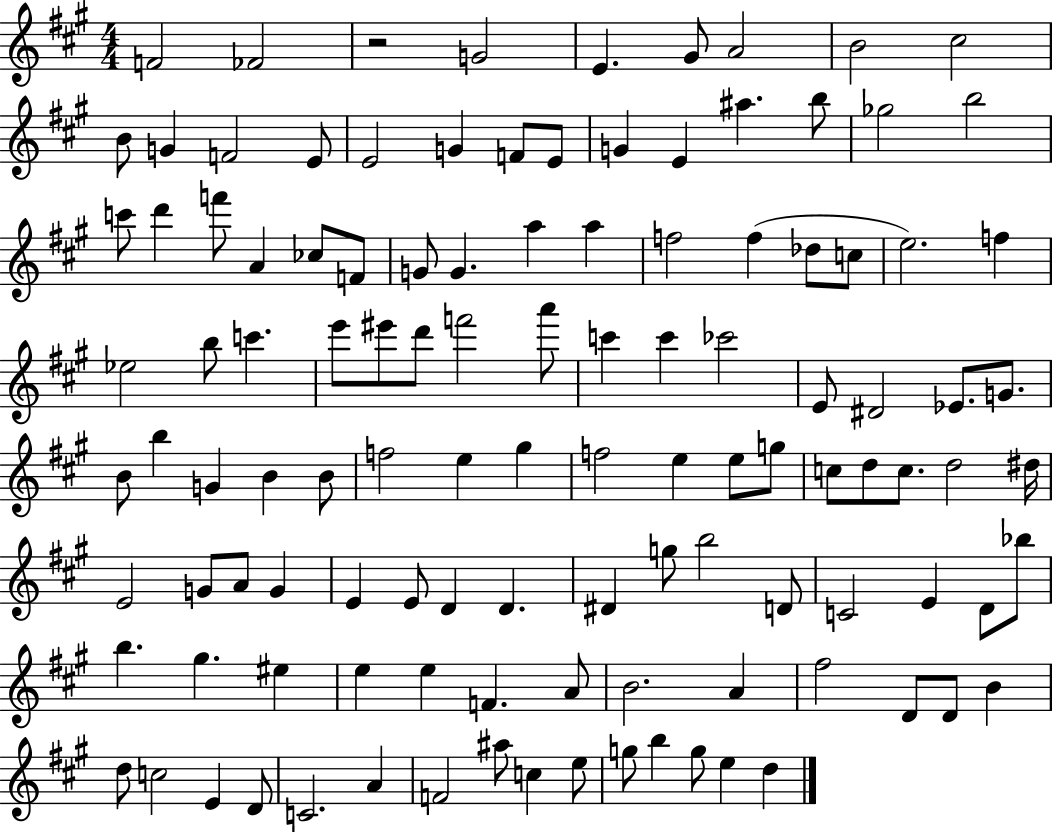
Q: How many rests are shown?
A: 1